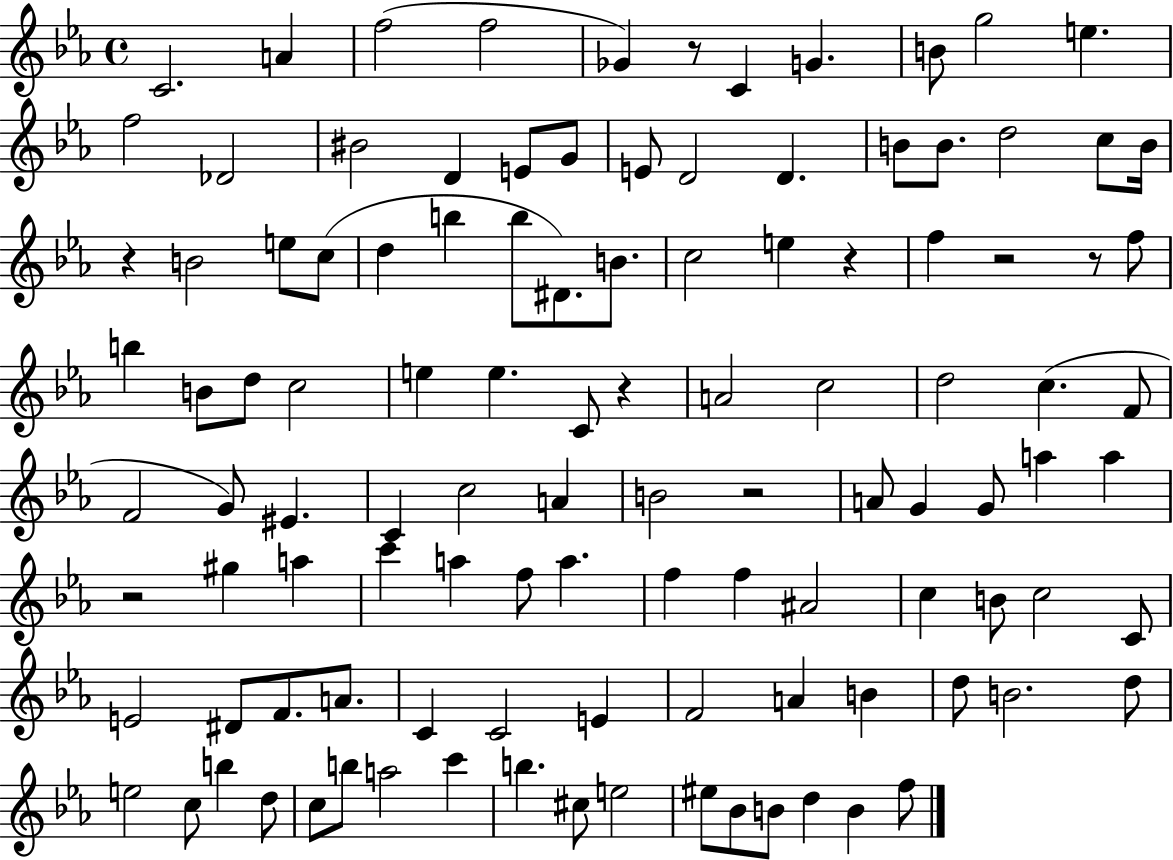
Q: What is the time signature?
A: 4/4